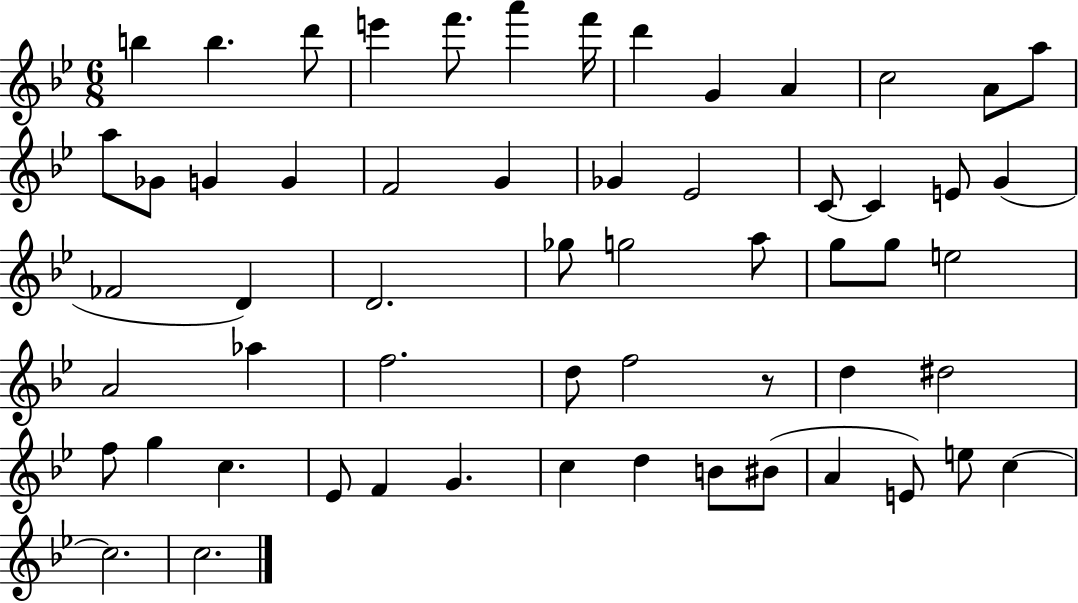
X:1
T:
M:6/8
L:1/8
K:Bb
=b2 =b3 d' | =e'2 f'3/2 a'2 f'/2 | d'2 G2 A2 | c4 A a |
a _G =G2 =G2 | F4 G2 | _G2 E4 | C- C2 =E (G2 |
_F4 D2) | D6 | _g =g4 a | g g =e4 |
A4 _a2 | f6 | d f4 z | d2 ^d4 |
f g2 c3 | E F2 G3 | c2 d2 =B (^B | A2 =E) =e c2- |
c6 | c6 |]